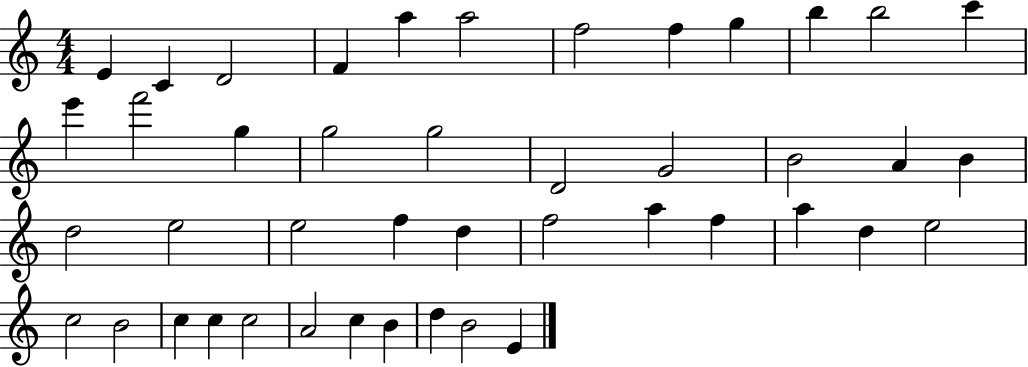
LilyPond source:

{
  \clef treble
  \numericTimeSignature
  \time 4/4
  \key c \major
  e'4 c'4 d'2 | f'4 a''4 a''2 | f''2 f''4 g''4 | b''4 b''2 c'''4 | \break e'''4 f'''2 g''4 | g''2 g''2 | d'2 g'2 | b'2 a'4 b'4 | \break d''2 e''2 | e''2 f''4 d''4 | f''2 a''4 f''4 | a''4 d''4 e''2 | \break c''2 b'2 | c''4 c''4 c''2 | a'2 c''4 b'4 | d''4 b'2 e'4 | \break \bar "|."
}